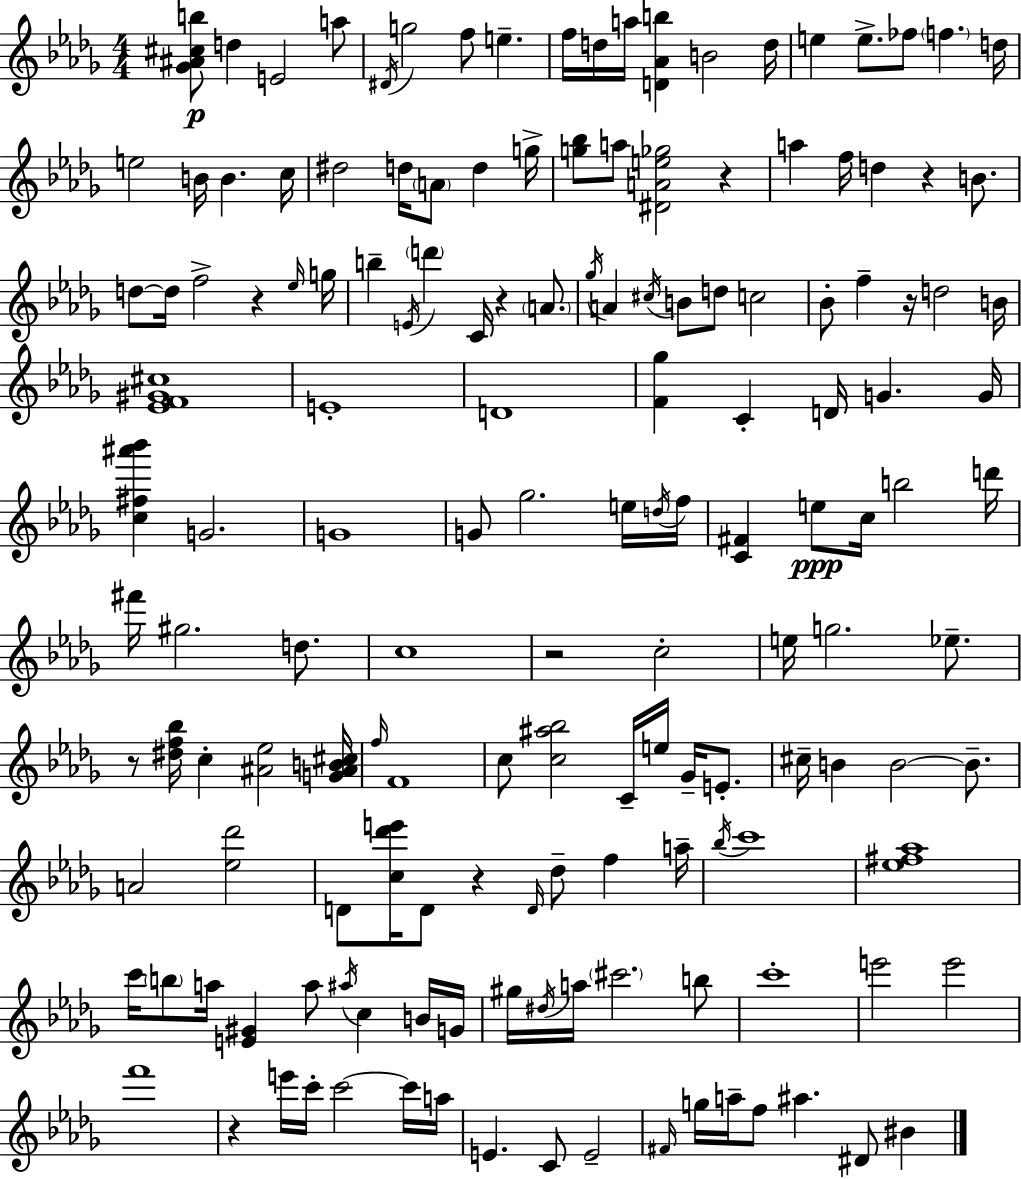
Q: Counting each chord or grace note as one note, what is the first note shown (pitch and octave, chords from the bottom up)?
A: [Gb4,A#4,C#5,B5]